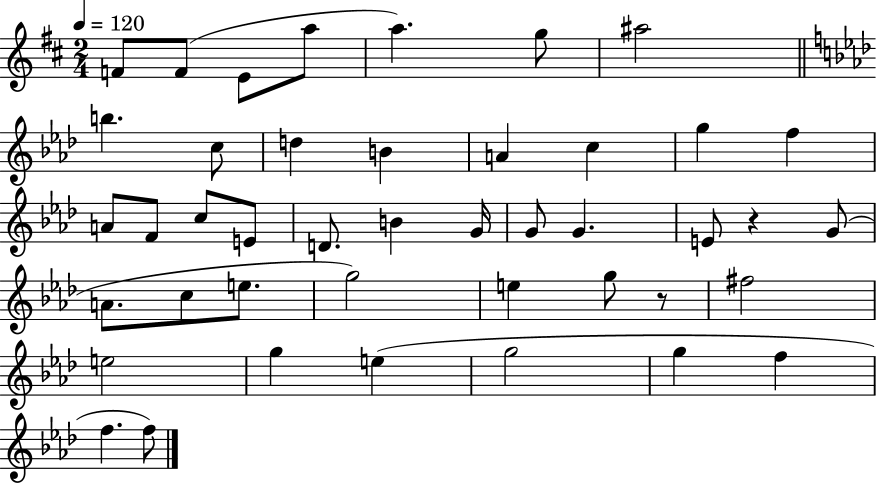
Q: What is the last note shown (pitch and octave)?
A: F5